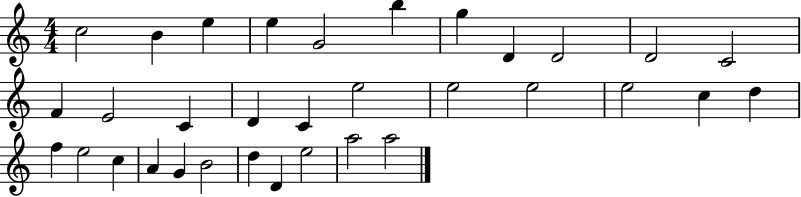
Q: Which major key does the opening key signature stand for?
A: C major